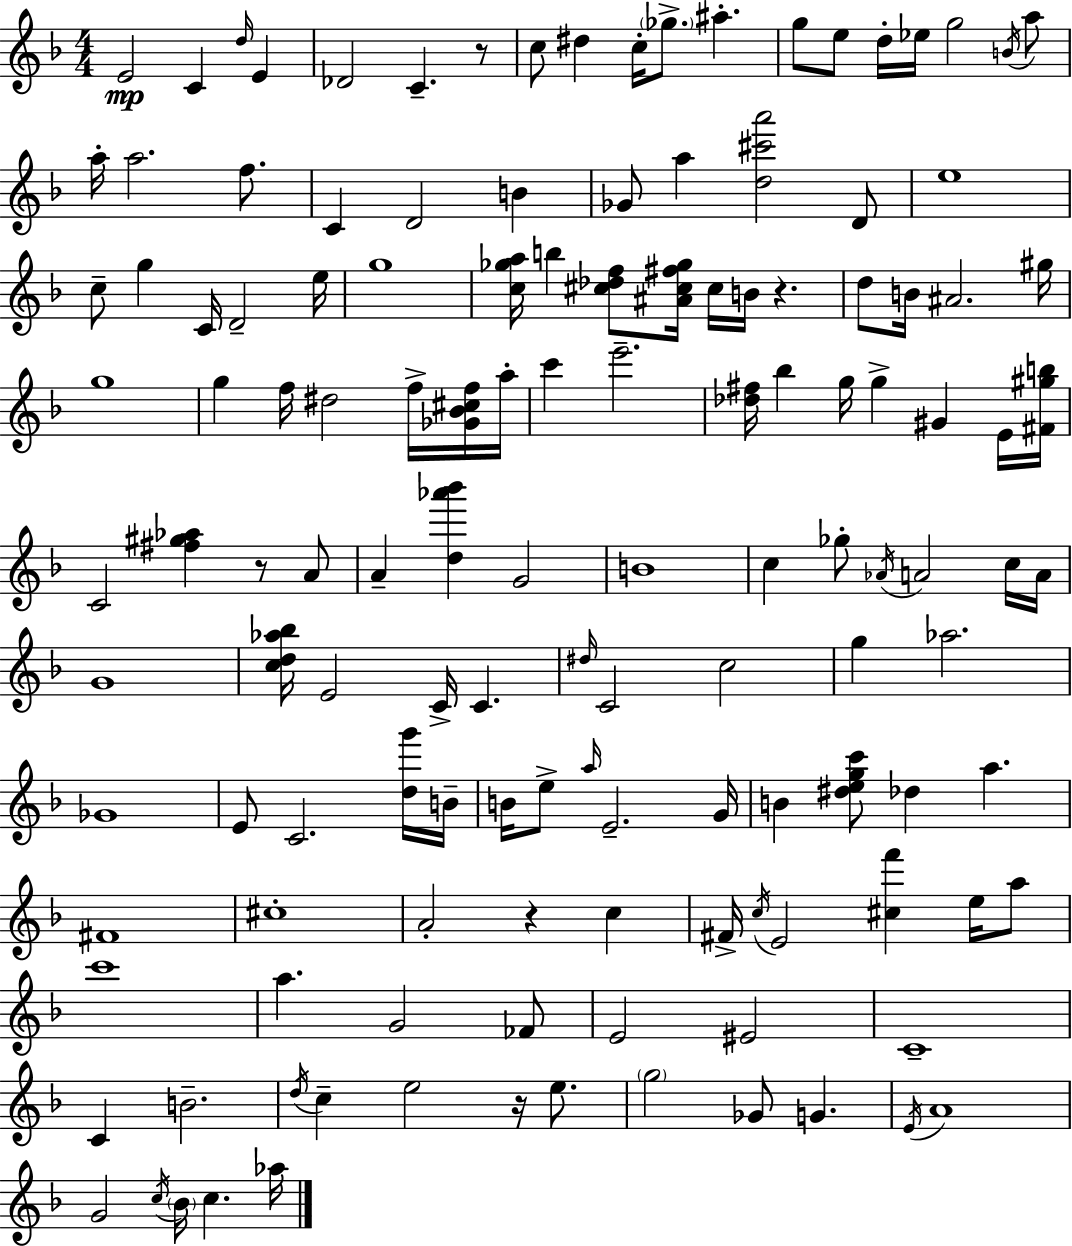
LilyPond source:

{
  \clef treble
  \numericTimeSignature
  \time 4/4
  \key d \minor
  e'2\mp c'4 \grace { d''16 } e'4 | des'2 c'4.-- r8 | c''8 dis''4 c''16-. \parenthesize ges''8.-> ais''4.-. | g''8 e''8 d''16-. ees''16 g''2 \acciaccatura { b'16 } a''8 | \break a''16-. a''2. f''8. | c'4 d'2 b'4 | ges'8 a''4 <d'' cis''' a'''>2 d'8 | e''1 | \break c''8-- g''4 c'16 d'2-- e''16 | g''1 | <c'' ges'' a''>16 b''4 <cis'' des'' f''>8 <ais' cis'' fis'' ges''>16 cis''16 b'16 r4. | d''8 b'16 ais'2. gis''16 | \break g''1 | g''4 f''16 dis''2 f''16-> <ges' bes' cis'' f''>16 a''16-. | c'''4 e'''2.-- | <des'' fis''>16 bes''4 g''16 g''4-> gis'4 e'16 <fis' gis'' b''>16 | \break c'2 <fis'' gis'' aes''>4 r8 a'8 | a'4-- <d'' aes''' bes'''>4 g'2 | b'1 | c''4 ges''8-. \acciaccatura { aes'16 } a'2 c''16 a'16 | \break g'1 | <c'' d'' aes'' bes''>16 e'2 c'16-> c'4. | \grace { dis''16 } c'2 c''2 | g''4 aes''2. | \break ges'1 | e'8 c'2. <d'' g'''>16 b'16-- | b'16 e''8-> \grace { a''16 } e'2.-- g'16 | b'4 <dis'' e'' g'' c'''>8 des''4 a''4. | \break fis'1 | cis''1-. | a'2-. r4 c''4 | fis'16-> \acciaccatura { c''16 } e'2 <cis'' f'''>4 e''16 a''8 | \break c'''1 | a''4. g'2 fes'8 | e'2 eis'2 | c'1-- | \break c'4 b'2.-- | \acciaccatura { d''16 } c''4-- e''2 r16 e''8. | \parenthesize g''2 ges'8 g'4. | \acciaccatura { e'16 } a'1 | \break g'2 \acciaccatura { c''16 } \parenthesize bes'16 c''4. aes''16 | \bar "|."
}